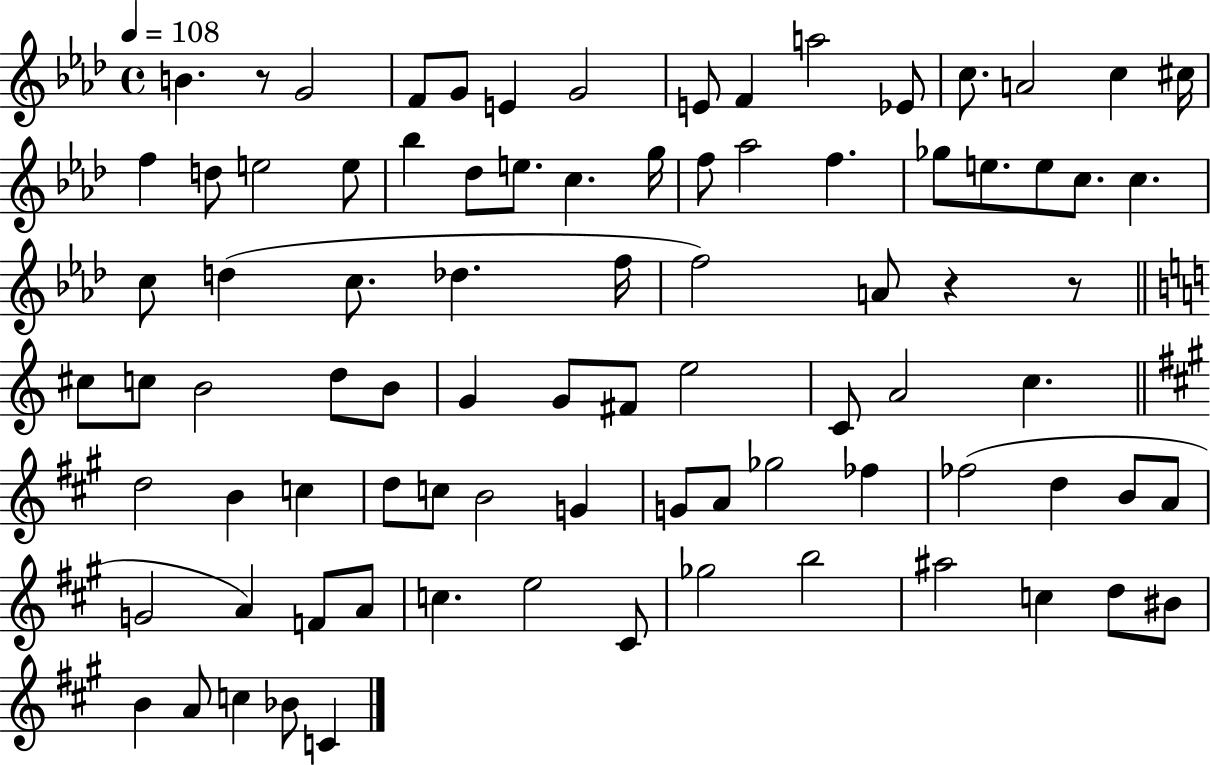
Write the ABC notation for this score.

X:1
T:
M:C
L:1/8
Q:1/4=108
K:Ab
=B3 z G4 | F G =E2 G4 | =E F2 =a4 _E | c3/2 =A4 c2 ^c/2 |
f2 =d =e4 =e | b2 d =e3/2 c3 g/2 | f a4 f3 | _g =e3/2 =e c3/2 c3 |
c (=d2 c3/2 _d3 f/2 | f4) =A z2 z ||
K:Am
^c =c B4 d B | G2 G ^F e4 | C A4 c3 ||
K:A
d4 B2 =c2 | d =c B4 =G2 | =G A _g4 _f2 | (_f4 d2 B A |
=G4 A2) =F A | =c3 e4 ^C | _g4 b4 | ^a4 =c2 d ^B |
B2 A =c2 _B =C2 |]